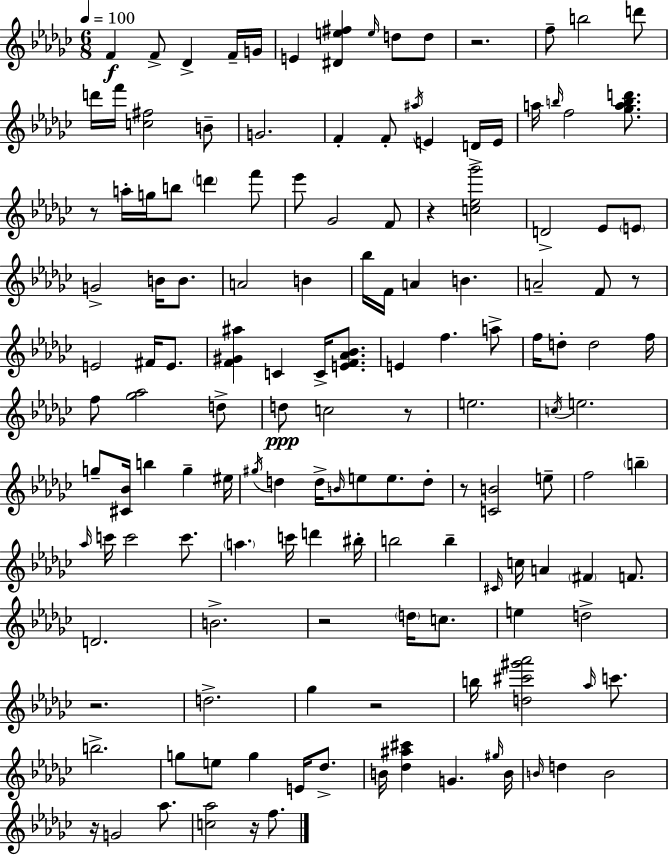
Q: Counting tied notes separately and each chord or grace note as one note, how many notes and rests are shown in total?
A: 145